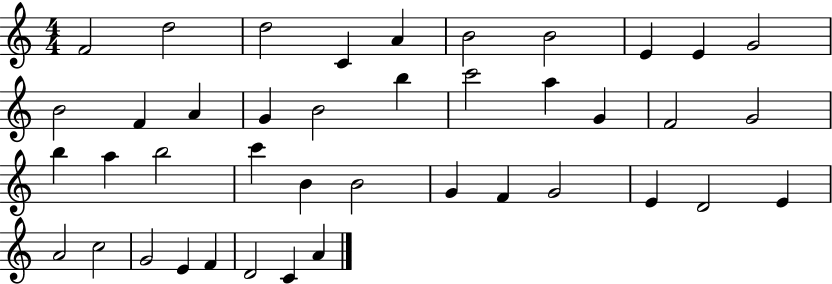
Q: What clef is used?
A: treble